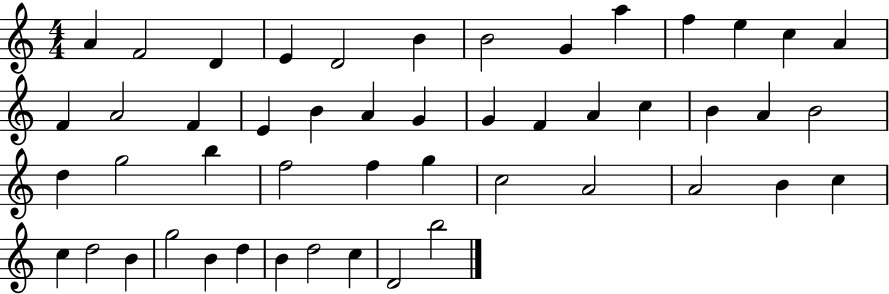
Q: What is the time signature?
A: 4/4